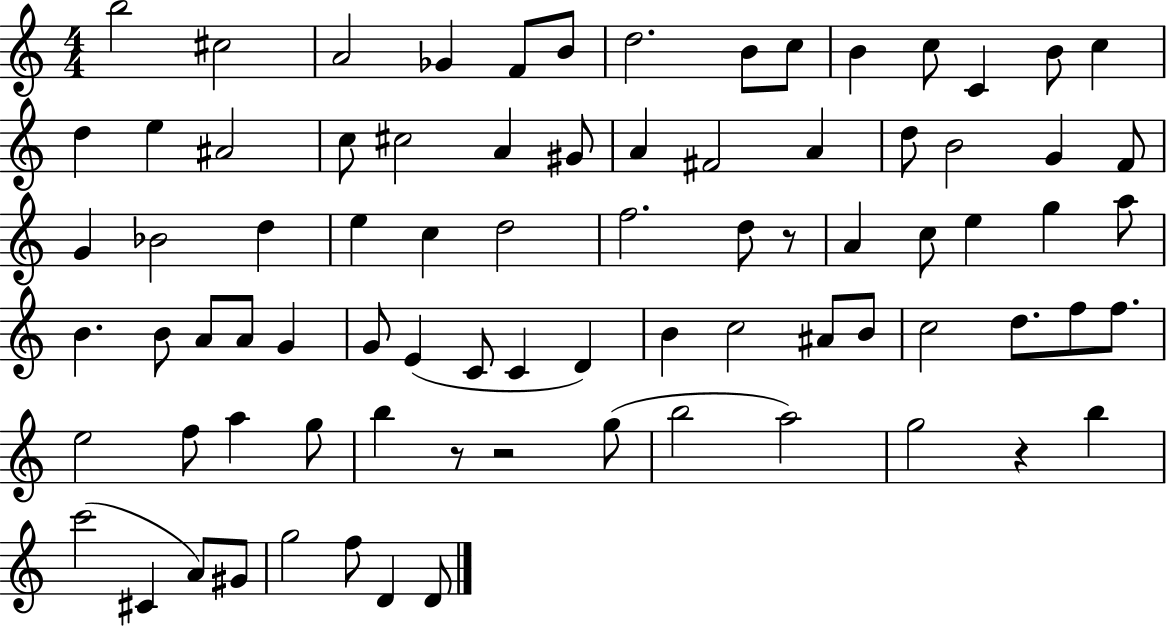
B5/h C#5/h A4/h Gb4/q F4/e B4/e D5/h. B4/e C5/e B4/q C5/e C4/q B4/e C5/q D5/q E5/q A#4/h C5/e C#5/h A4/q G#4/e A4/q F#4/h A4/q D5/e B4/h G4/q F4/e G4/q Bb4/h D5/q E5/q C5/q D5/h F5/h. D5/e R/e A4/q C5/e E5/q G5/q A5/e B4/q. B4/e A4/e A4/e G4/q G4/e E4/q C4/e C4/q D4/q B4/q C5/h A#4/e B4/e C5/h D5/e. F5/e F5/e. E5/h F5/e A5/q G5/e B5/q R/e R/h G5/e B5/h A5/h G5/h R/q B5/q C6/h C#4/q A4/e G#4/e G5/h F5/e D4/q D4/e